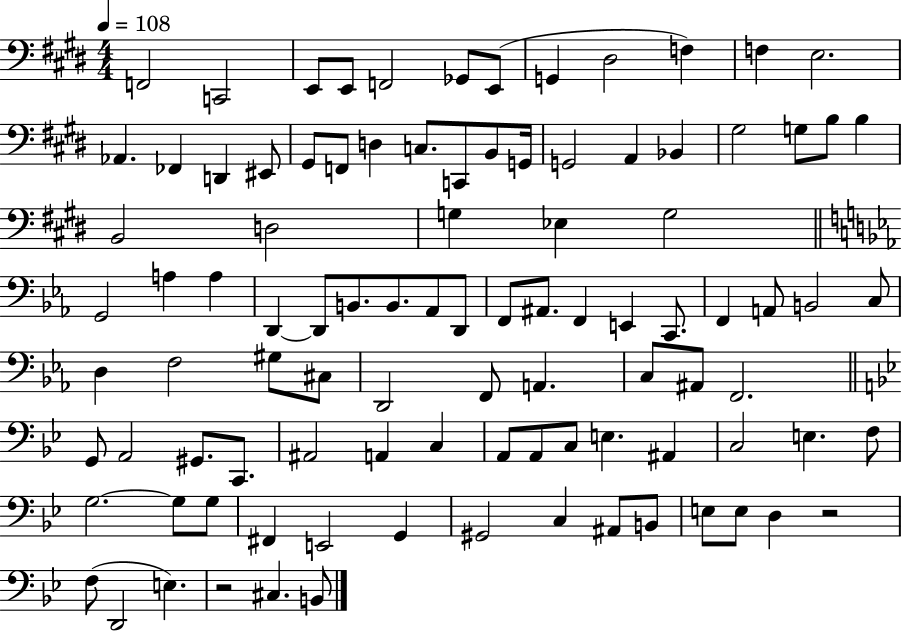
F2/h C2/h E2/e E2/e F2/h Gb2/e E2/e G2/q D#3/h F3/q F3/q E3/h. Ab2/q. Fb2/q D2/q E#2/e G#2/e F2/e D3/q C3/e. C2/e B2/e G2/s G2/h A2/q Bb2/q G#3/h G3/e B3/e B3/q B2/h D3/h G3/q Eb3/q G3/h G2/h A3/q A3/q D2/q D2/e B2/e. B2/e. Ab2/e D2/e F2/e A#2/e. F2/q E2/q C2/e. F2/q A2/e B2/h C3/e D3/q F3/h G#3/e C#3/e D2/h F2/e A2/q. C3/e A#2/e F2/h. G2/e A2/h G#2/e. C2/e. A#2/h A2/q C3/q A2/e A2/e C3/e E3/q. A#2/q C3/h E3/q. F3/e G3/h. G3/e G3/e F#2/q E2/h G2/q G#2/h C3/q A#2/e B2/e E3/e E3/e D3/q R/h F3/e D2/h E3/q. R/h C#3/q. B2/e